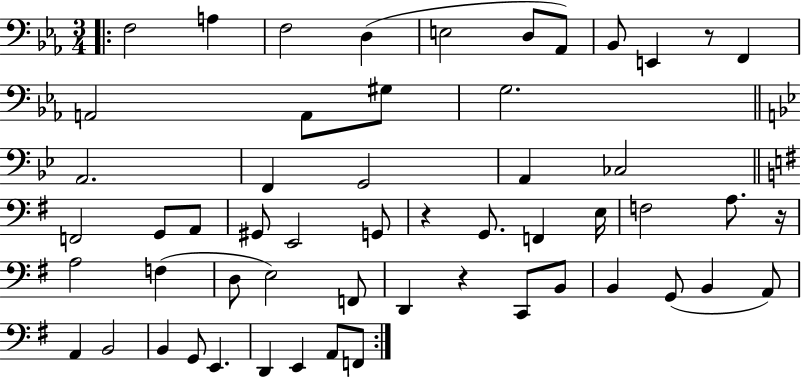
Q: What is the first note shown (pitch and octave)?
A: F3